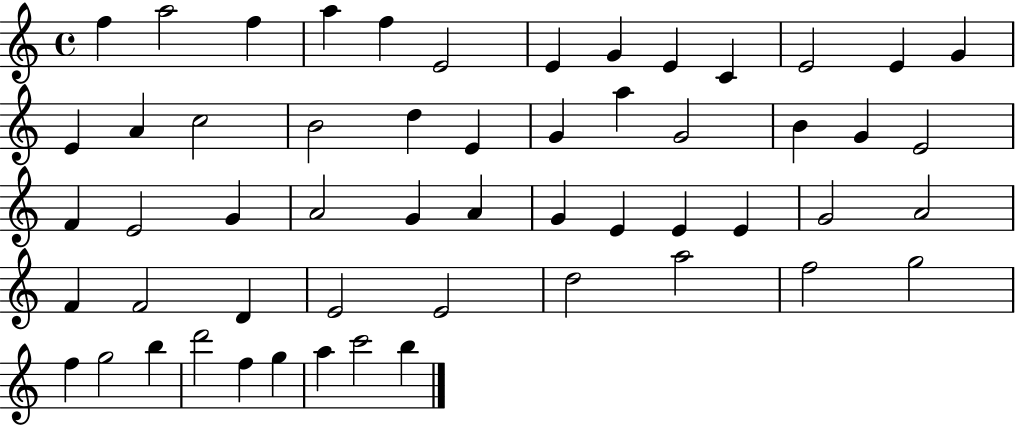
{
  \clef treble
  \time 4/4
  \defaultTimeSignature
  \key c \major
  f''4 a''2 f''4 | a''4 f''4 e'2 | e'4 g'4 e'4 c'4 | e'2 e'4 g'4 | \break e'4 a'4 c''2 | b'2 d''4 e'4 | g'4 a''4 g'2 | b'4 g'4 e'2 | \break f'4 e'2 g'4 | a'2 g'4 a'4 | g'4 e'4 e'4 e'4 | g'2 a'2 | \break f'4 f'2 d'4 | e'2 e'2 | d''2 a''2 | f''2 g''2 | \break f''4 g''2 b''4 | d'''2 f''4 g''4 | a''4 c'''2 b''4 | \bar "|."
}